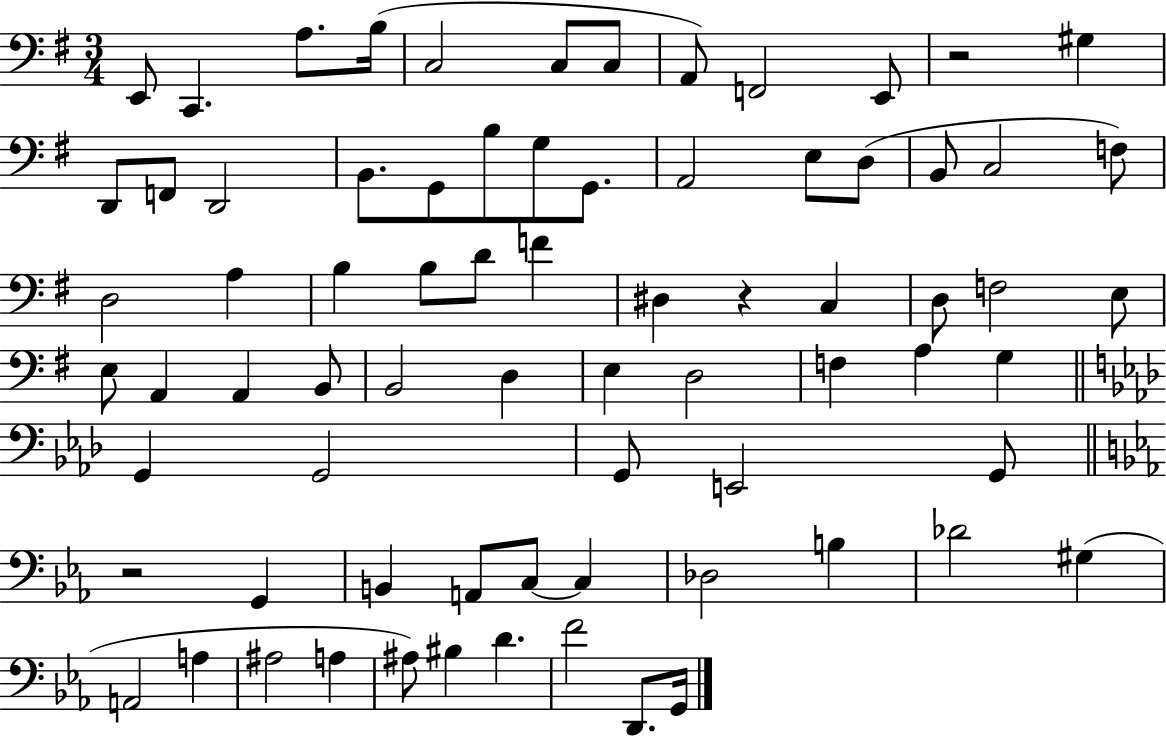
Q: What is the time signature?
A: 3/4